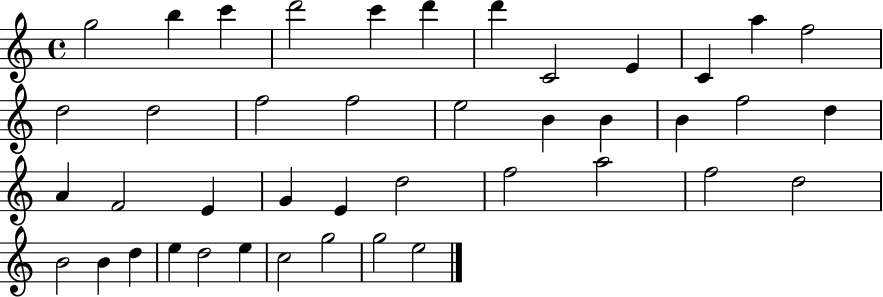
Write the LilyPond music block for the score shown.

{
  \clef treble
  \time 4/4
  \defaultTimeSignature
  \key c \major
  g''2 b''4 c'''4 | d'''2 c'''4 d'''4 | d'''4 c'2 e'4 | c'4 a''4 f''2 | \break d''2 d''2 | f''2 f''2 | e''2 b'4 b'4 | b'4 f''2 d''4 | \break a'4 f'2 e'4 | g'4 e'4 d''2 | f''2 a''2 | f''2 d''2 | \break b'2 b'4 d''4 | e''4 d''2 e''4 | c''2 g''2 | g''2 e''2 | \break \bar "|."
}